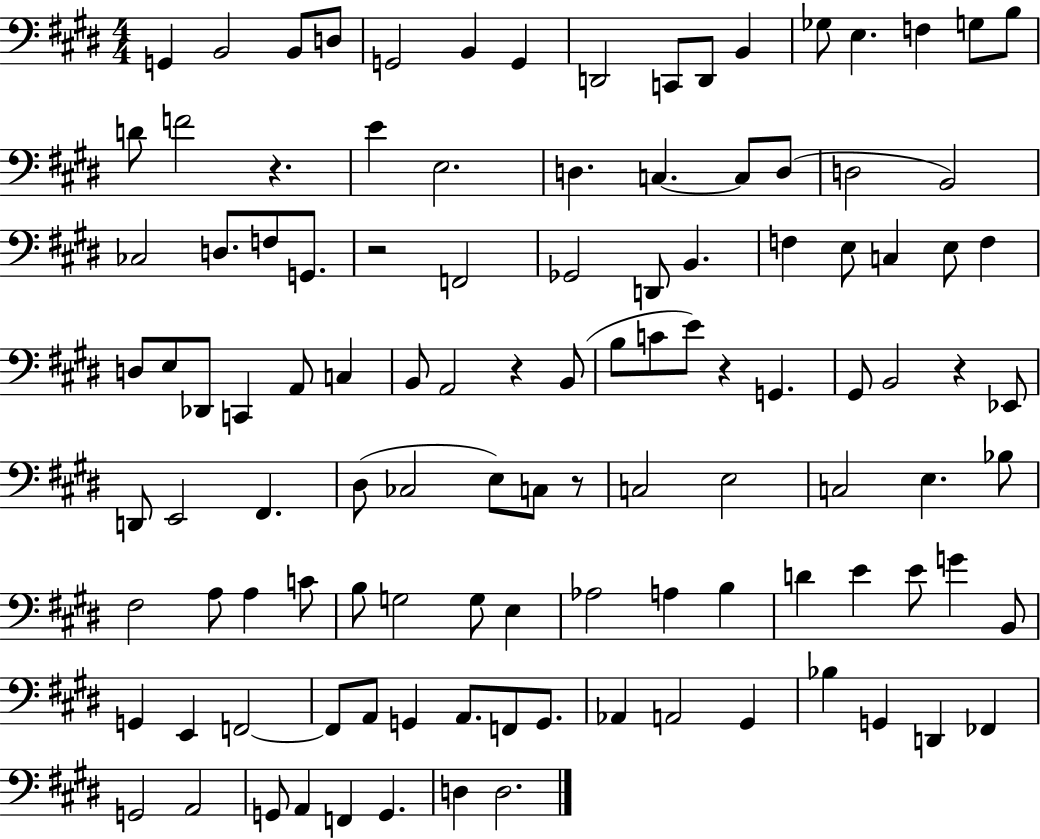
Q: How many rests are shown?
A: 6